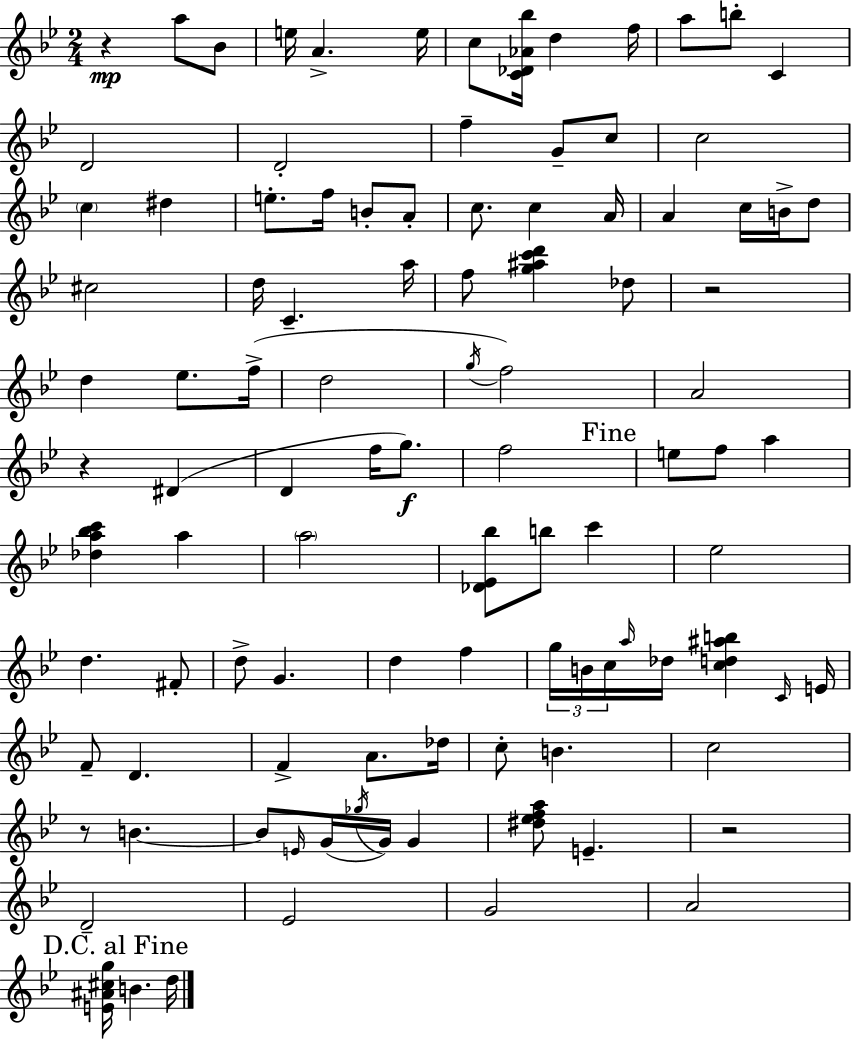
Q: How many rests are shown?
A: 5